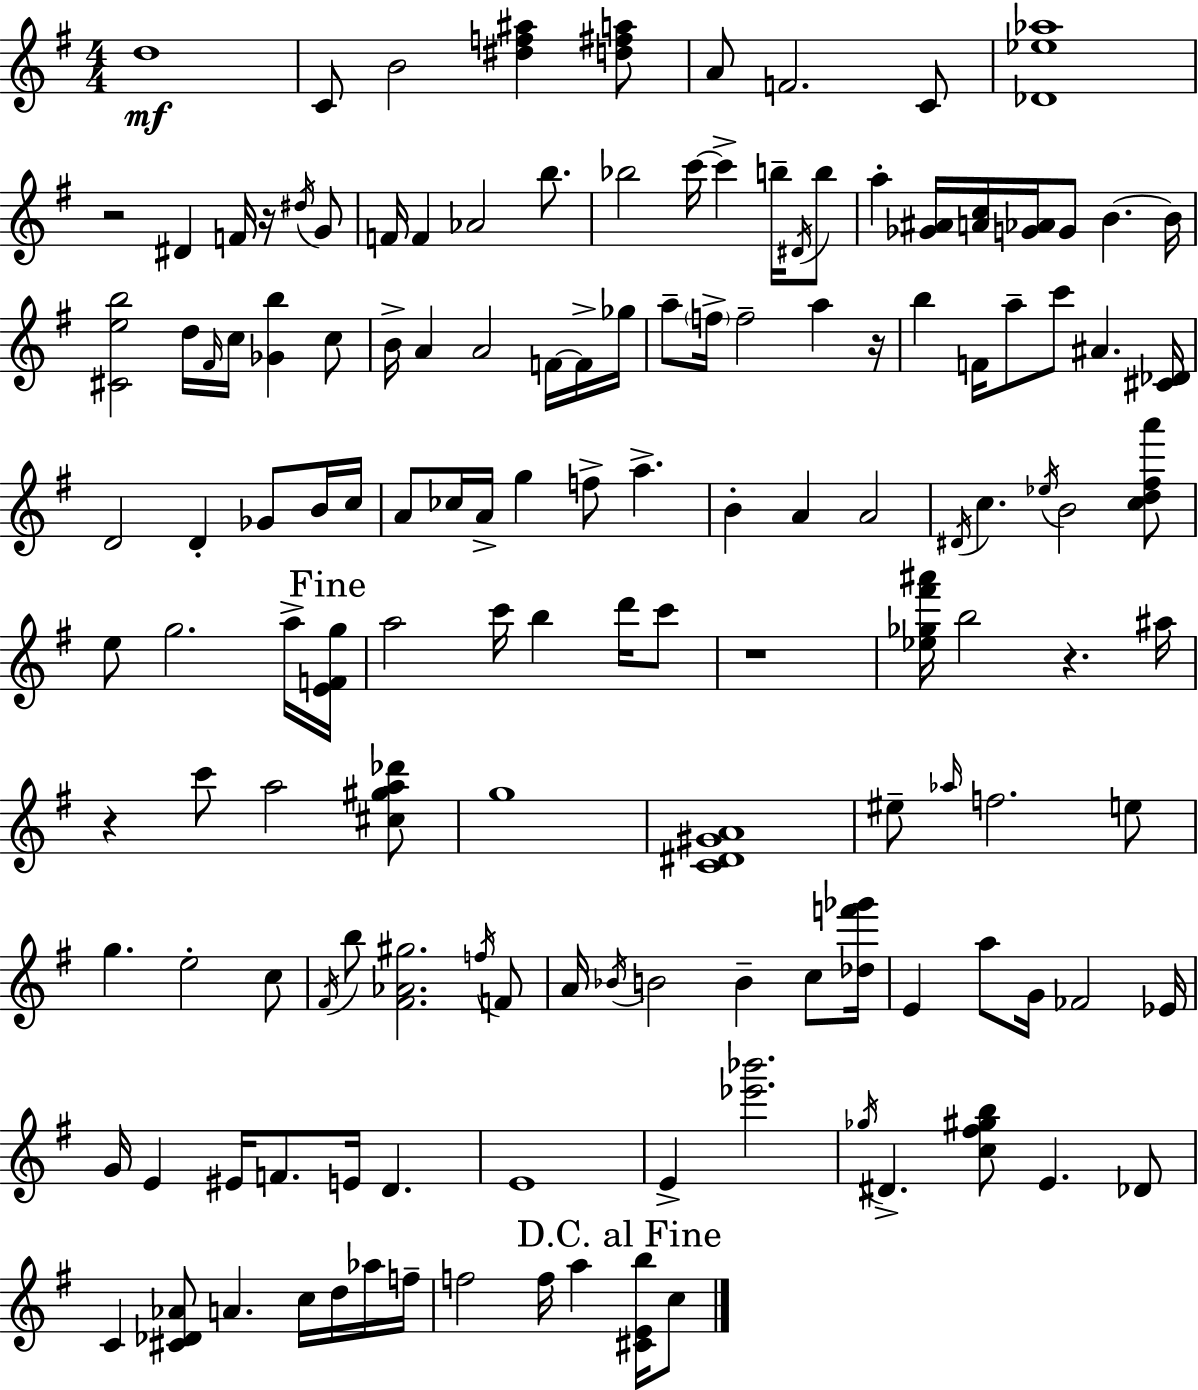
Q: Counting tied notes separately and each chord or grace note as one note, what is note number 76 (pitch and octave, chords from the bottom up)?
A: A5